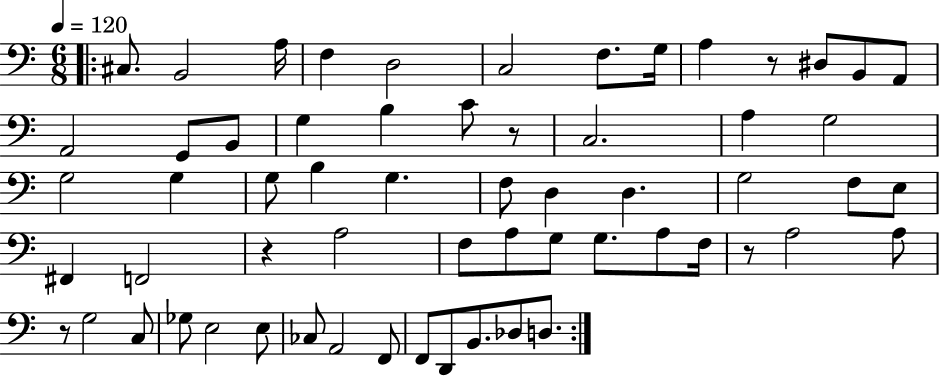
{
  \clef bass
  \numericTimeSignature
  \time 6/8
  \key c \major
  \tempo 4 = 120
  \repeat volta 2 { \bar ".|:" cis8. b,2 a16 | f4 d2 | c2 f8. g16 | a4 r8 dis8 b,8 a,8 | \break a,2 g,8 b,8 | g4 b4 c'8 r8 | c2. | a4 g2 | \break g2 g4 | g8 b4 g4. | f8 d4 d4. | g2 f8 e8 | \break fis,4 f,2 | r4 a2 | f8 a8 g8 g8. a8 f16 | r8 a2 a8 | \break r8 g2 c8 | ges8 e2 e8 | ces8 a,2 f,8 | f,8 d,8 b,8. des8 d8. | \break }
}